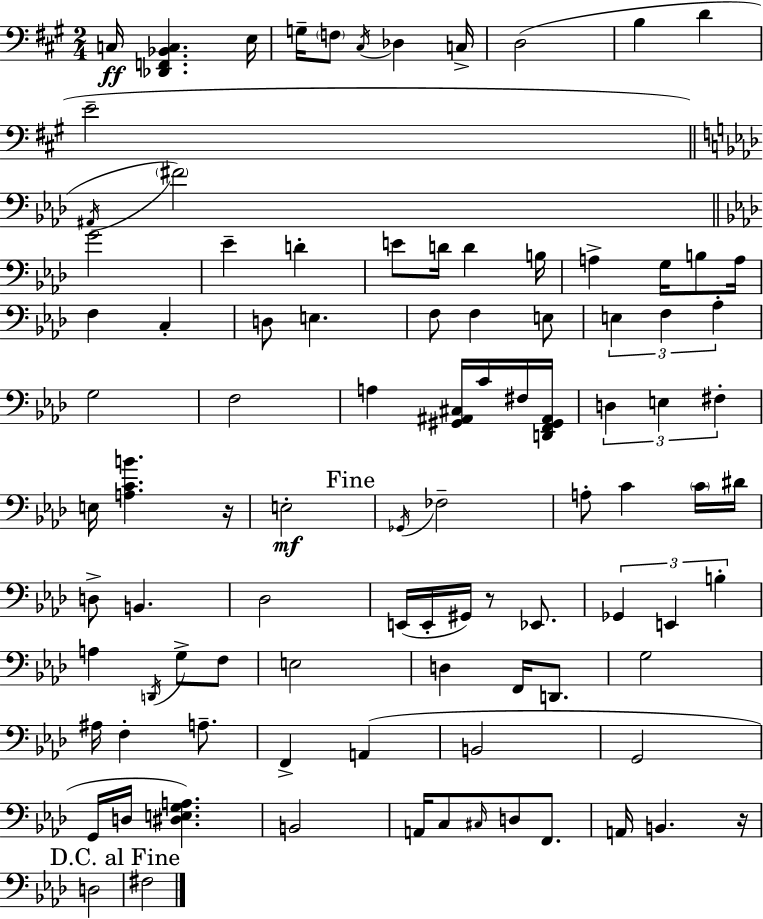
X:1
T:
M:2/4
L:1/8
K:A clef=bass
!ff!=C,/2 [_D,,=F,,_B,,=C,]3 E,/2 | !tenuto!=G,/2 =F, {/C,/2} _D,2 !accent!=C,/2 | (D,4 | B,2 D2 |
!tenuto!E4 ||
K:Fm clef=bass
{/^A,,/2} ^F4) ||
K:Ab clef=bass
G4 | !tenuto!E2 .=D2 | =E =D/2 =D2 =B,/2 | !accent!=A,2 G,/2 =B, =A,/2 |
F,2 .C,2 | =D, =E,3 | F, F,2 =E, | (3=E,2 F,2 .A,2 |
G,4 | F,4 | =A,2 [^G,,^A,,^C,]/2 =C/2 ^F,/2 [=D,,=F,,^G,,^A,,]/2 | (3=D,2 =E,2 .^F,2 |
=E,/2 [=A,C=B]3 z/2 | !mf!.=E,4 "^Fine"| {/_G,,/2} !tenuto!_F,4 | .=A, C2 C/2 ^D/2 |
!accent!=D, =B,,3 | D,4 | (=E,,/2 .=E,,/2 ^G,,/2) z _E,,3/2 | (3_G,,2 =E,,2 .=B,2 |
=A,2 {/=D,,/2} !accent!G, F, | =E,4 | =D,2 F,,/2 =D,,3/2 | G,4 |
^A,/2 .F,2 !tenuto!=A,3/2 | !accent!F,,2 (=A,,2 | =B,,4 | G,,4 |
G,,/2 =D,/2 [^D,=E,G,=A,]3) | =B,,4 | =A,,/2 C, {^C,/2} =D, F,,3/2 | =A,,/2 =B,,3 z/2 |
=D,4 | ^F,4 "^D.C. al Fine"|]